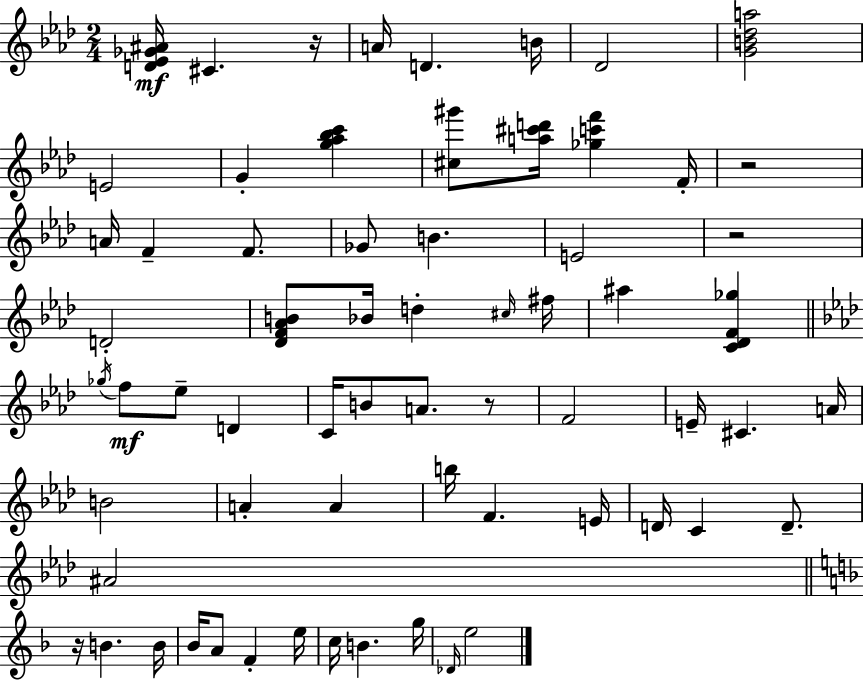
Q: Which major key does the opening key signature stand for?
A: Ab major